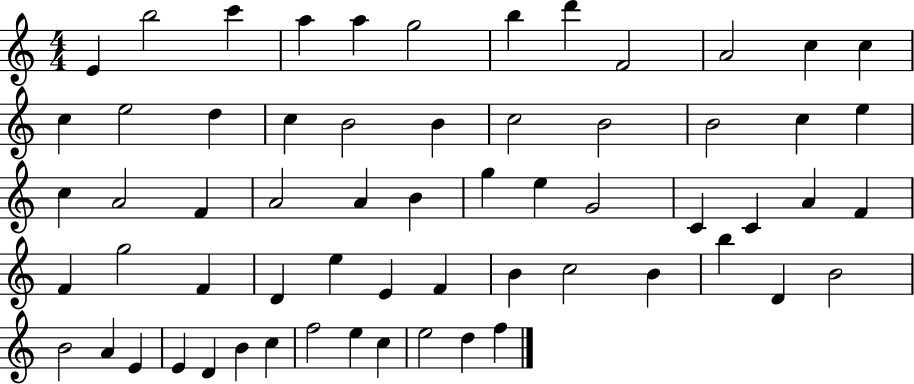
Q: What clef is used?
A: treble